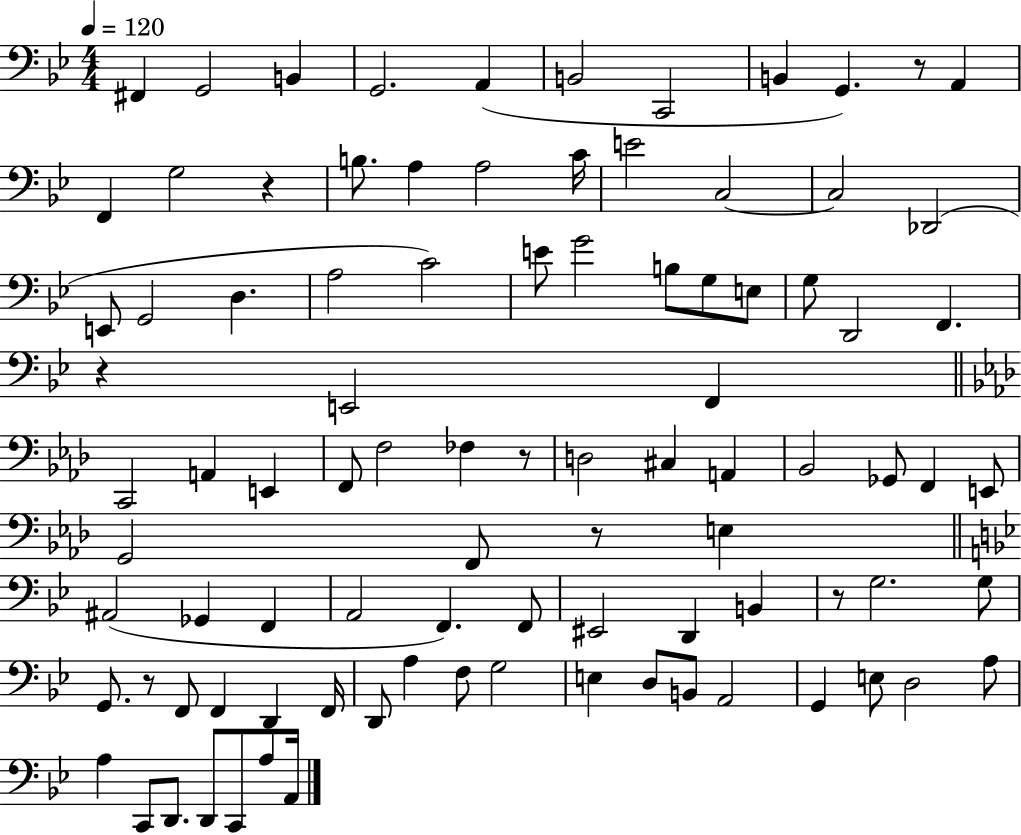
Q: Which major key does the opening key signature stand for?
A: Bb major